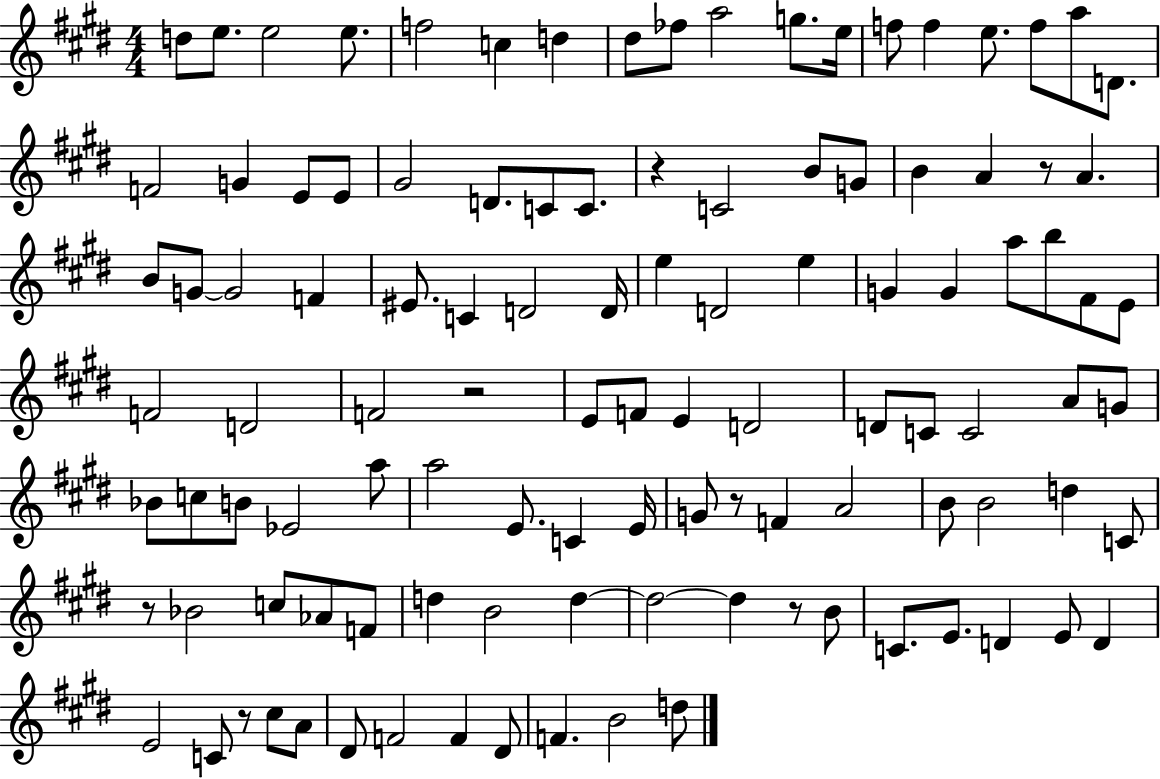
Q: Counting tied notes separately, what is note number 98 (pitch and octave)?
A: F4